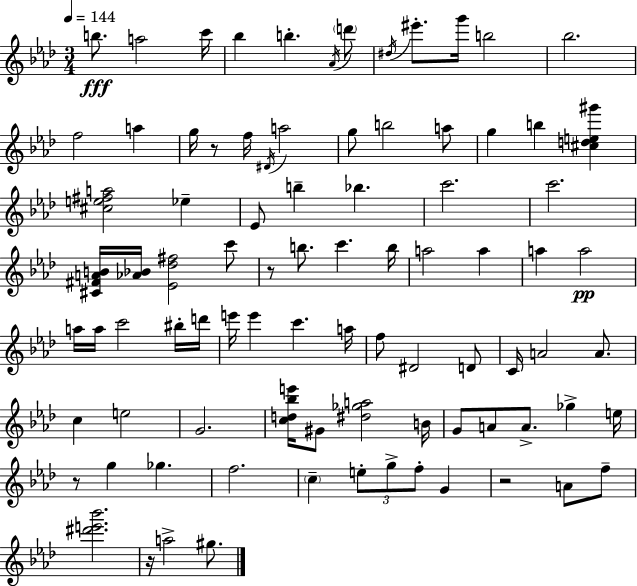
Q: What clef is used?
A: treble